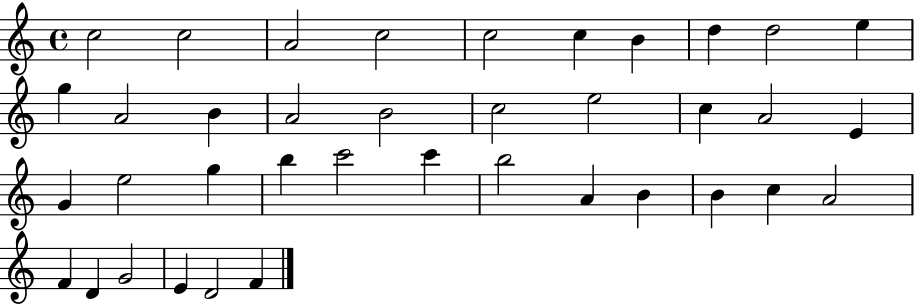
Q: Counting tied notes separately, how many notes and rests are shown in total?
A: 38